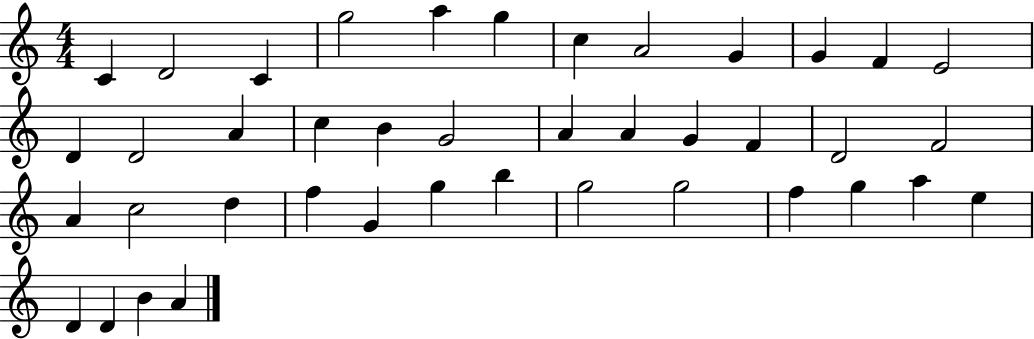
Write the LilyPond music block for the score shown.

{
  \clef treble
  \numericTimeSignature
  \time 4/4
  \key c \major
  c'4 d'2 c'4 | g''2 a''4 g''4 | c''4 a'2 g'4 | g'4 f'4 e'2 | \break d'4 d'2 a'4 | c''4 b'4 g'2 | a'4 a'4 g'4 f'4 | d'2 f'2 | \break a'4 c''2 d''4 | f''4 g'4 g''4 b''4 | g''2 g''2 | f''4 g''4 a''4 e''4 | \break d'4 d'4 b'4 a'4 | \bar "|."
}